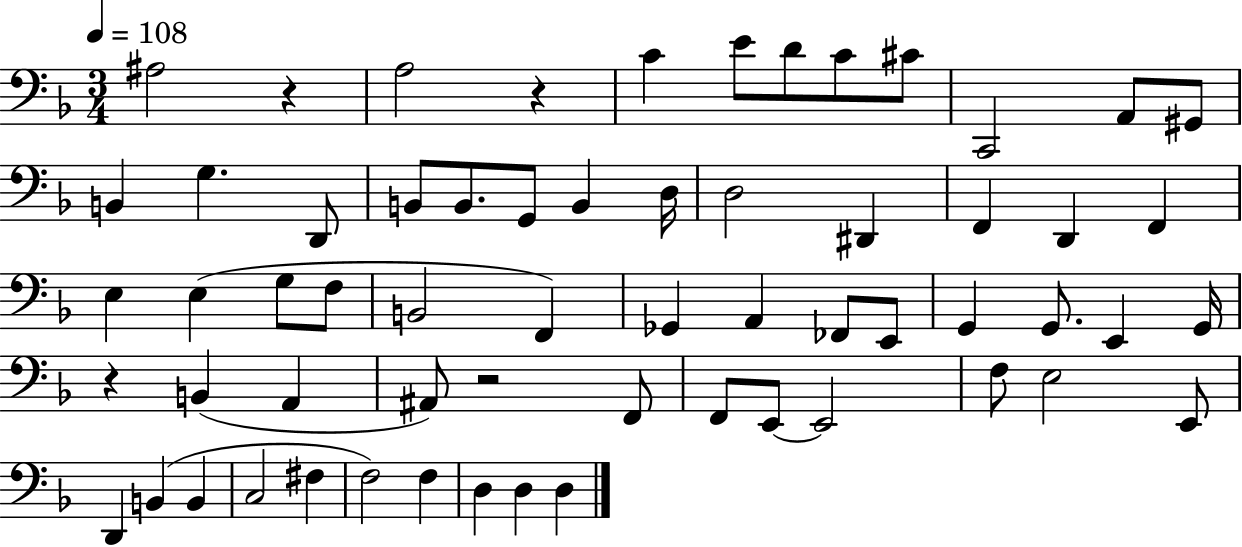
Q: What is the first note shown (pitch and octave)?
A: A#3